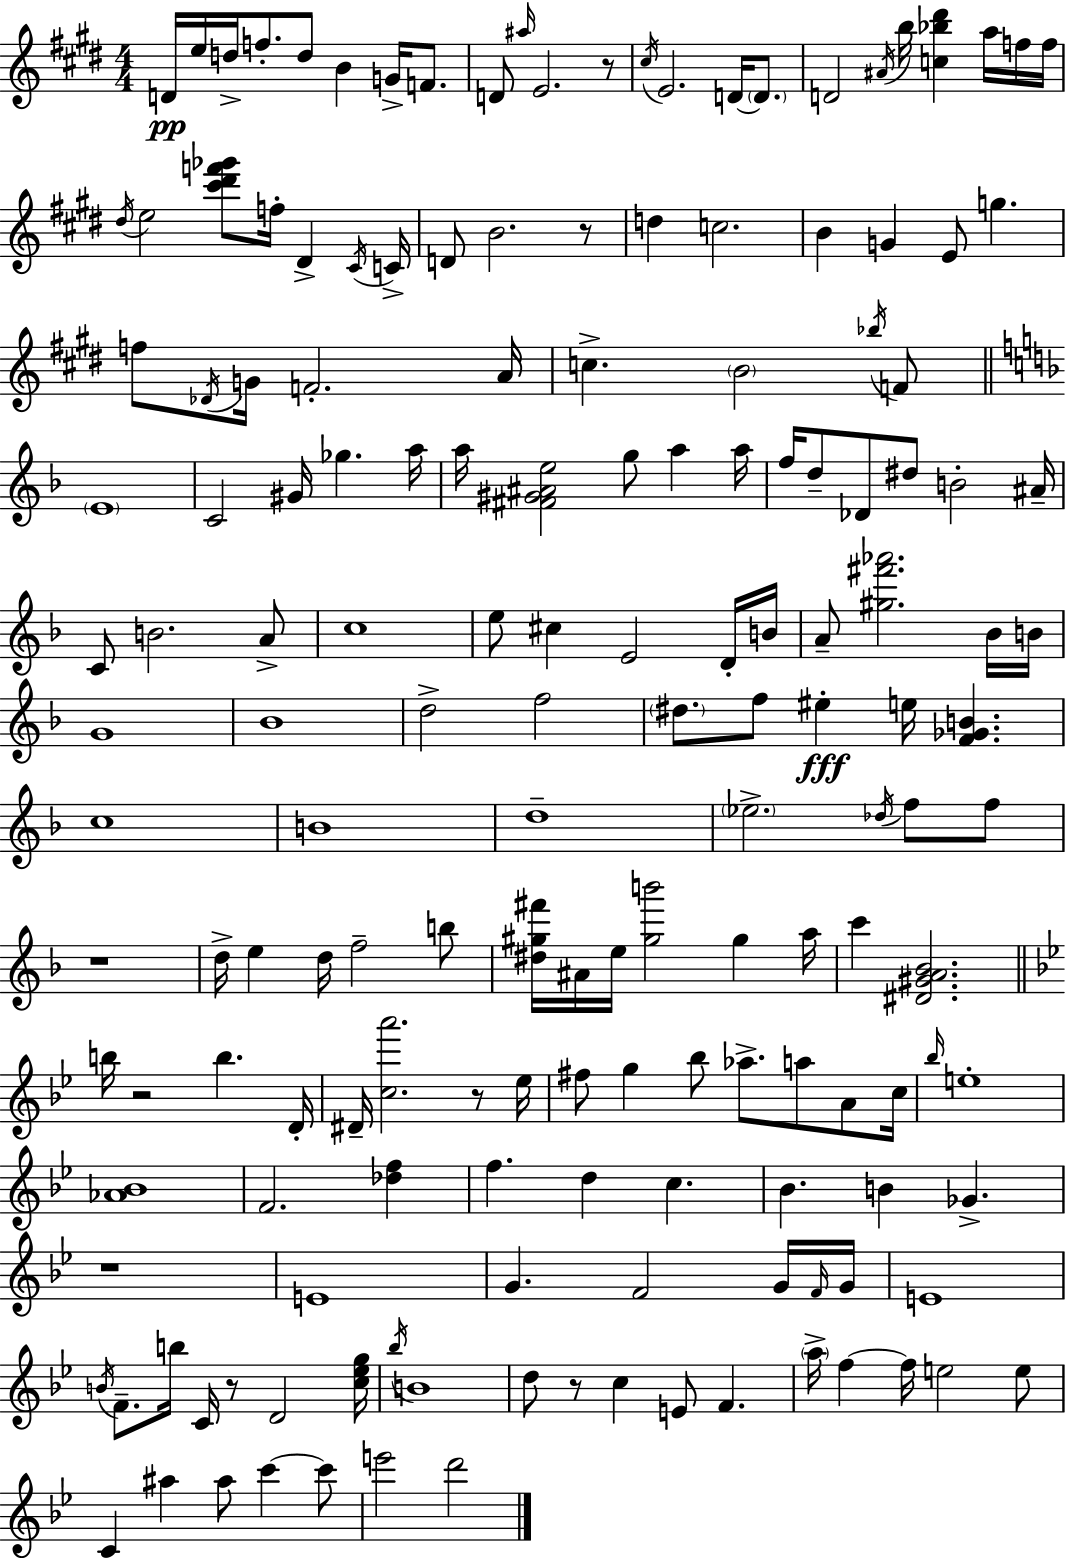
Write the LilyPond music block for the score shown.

{
  \clef treble
  \numericTimeSignature
  \time 4/4
  \key e \major
  d'16\pp e''16 d''16-> f''8.-. d''8 b'4 g'16-> f'8. | d'8 \grace { ais''16 } e'2. r8 | \acciaccatura { cis''16 } e'2. d'16~ \parenthesize d'8. | d'2 \acciaccatura { ais'16 } b''16 <c'' bes'' dis'''>4 a''16 f''16 f''16 | \break \acciaccatura { dis''16 } e''2 <cis''' dis''' f''' ges'''>8 f''16-. dis'4-> \acciaccatura { cis'16 } c'16-> | d'8 b'2. r8 | d''4 c''2. | b'4 g'4 e'8 g''4. | \break f''8 \acciaccatura { des'16 } g'16 f'2.-. a'16 | c''4.-> \parenthesize b'2 \acciaccatura { bes''16 } f'8 | \bar "||" \break \key f \major \parenthesize e'1 | c'2 gis'16 ges''4. a''16 | a''16 <fis' gis' ais' e''>2 g''8 a''4 a''16 | f''16 d''8-- des'8 dis''8 b'2-. ais'16-- | \break c'8 b'2. a'8-> | c''1 | e''8 cis''4 e'2 d'16-. b'16 | a'8-- <gis'' fis''' aes'''>2. bes'16 b'16 | \break g'1 | bes'1 | d''2-> f''2 | \parenthesize dis''8. f''8 eis''4-.\fff e''16 <f' ges' b'>4. | \break c''1 | b'1 | d''1-- | \parenthesize ees''2.-> \acciaccatura { des''16 } f''8 f''8 | \break r1 | d''16-> e''4 d''16 f''2-- b''8 | <dis'' gis'' fis'''>16 ais'16 e''16 <gis'' b'''>2 gis''4 a''16 | c'''4 <dis' gis' a' bes'>2. | \break \bar "||" \break \key g \minor b''16 r2 b''4. d'16-. | dis'16-- <c'' a'''>2. r8 ees''16 | fis''8 g''4 bes''8 aes''8.-> a''8 a'8 c''16 | \grace { bes''16 } e''1-. | \break <aes' bes'>1 | f'2. <des'' f''>4 | f''4. d''4 c''4. | bes'4. b'4 ges'4.-> | \break r1 | e'1 | g'4. f'2 g'16 \grace { f'16 } g'16 | e'1 | \break \acciaccatura { b'16 } f'8.-- b''16 c'16 r8 d'2 <c'' ees'' g''>16 | \acciaccatura { bes''16 } b'1 | d''8 r8 c''4 e'8 f'4. | \parenthesize a''16-> f''4~ f''16 e''2 e''8 | \break c'4 ais''4 ais''8 c'''4~ c'''8 | e'''2 d'''2 | \bar "|."
}